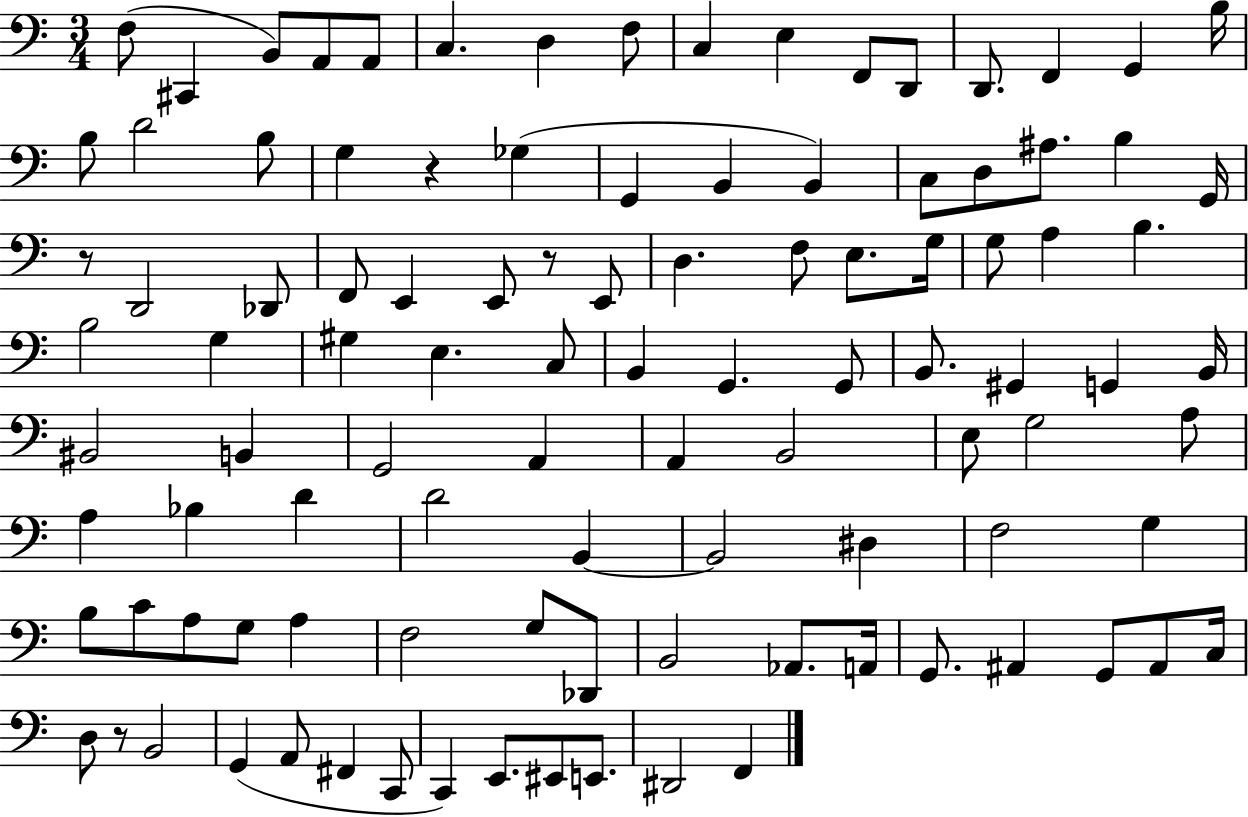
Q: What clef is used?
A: bass